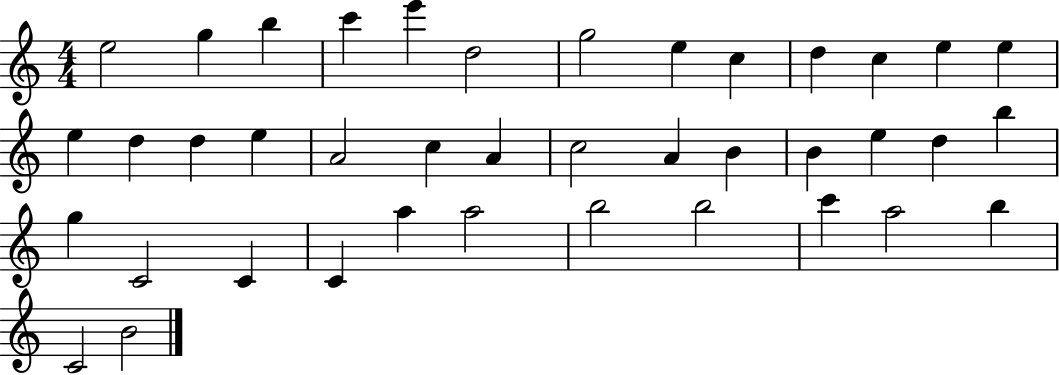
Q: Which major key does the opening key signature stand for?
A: C major